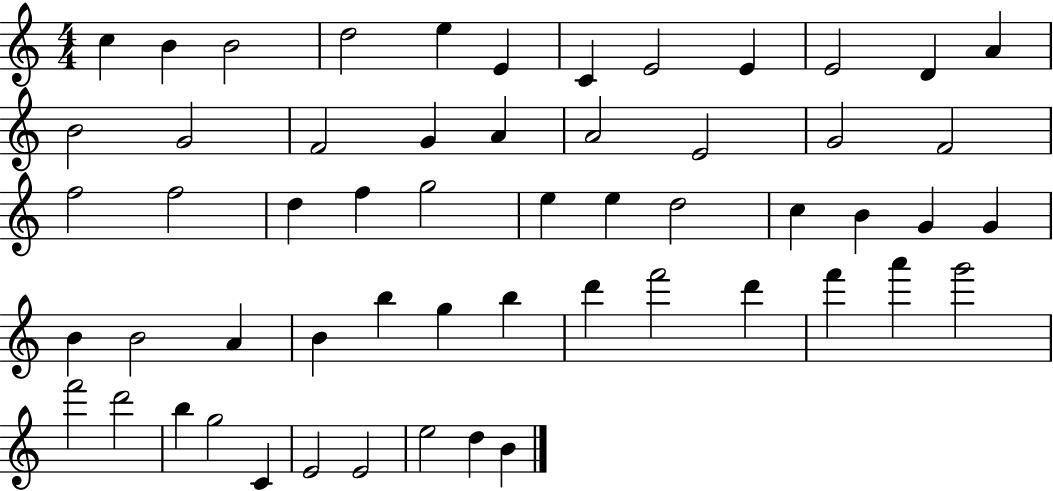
C5/q B4/q B4/h D5/h E5/q E4/q C4/q E4/h E4/q E4/h D4/q A4/q B4/h G4/h F4/h G4/q A4/q A4/h E4/h G4/h F4/h F5/h F5/h D5/q F5/q G5/h E5/q E5/q D5/h C5/q B4/q G4/q G4/q B4/q B4/h A4/q B4/q B5/q G5/q B5/q D6/q F6/h D6/q F6/q A6/q G6/h F6/h D6/h B5/q G5/h C4/q E4/h E4/h E5/h D5/q B4/q